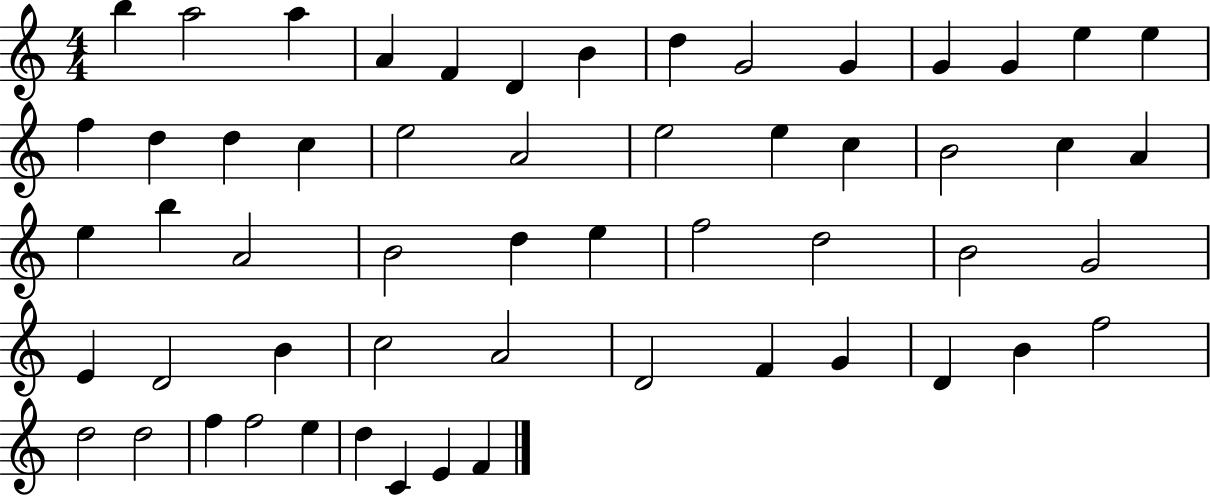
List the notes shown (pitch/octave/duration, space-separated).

B5/q A5/h A5/q A4/q F4/q D4/q B4/q D5/q G4/h G4/q G4/q G4/q E5/q E5/q F5/q D5/q D5/q C5/q E5/h A4/h E5/h E5/q C5/q B4/h C5/q A4/q E5/q B5/q A4/h B4/h D5/q E5/q F5/h D5/h B4/h G4/h E4/q D4/h B4/q C5/h A4/h D4/h F4/q G4/q D4/q B4/q F5/h D5/h D5/h F5/q F5/h E5/q D5/q C4/q E4/q F4/q